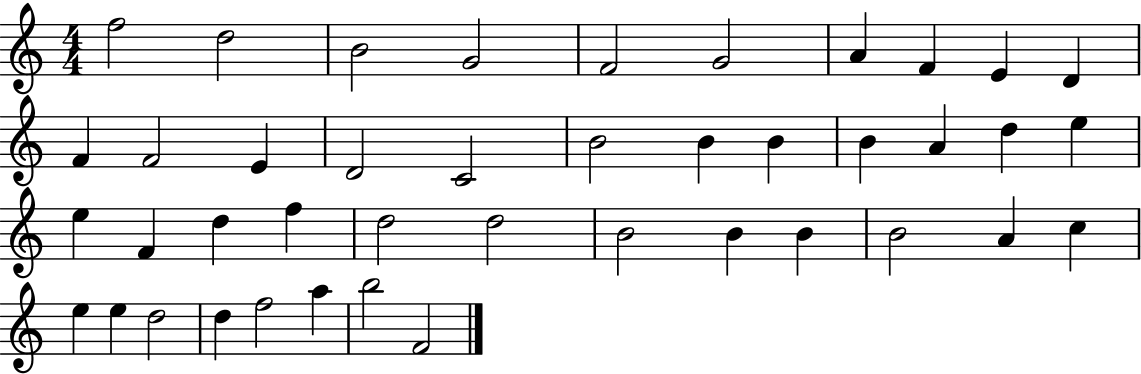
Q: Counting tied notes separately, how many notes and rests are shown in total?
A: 42